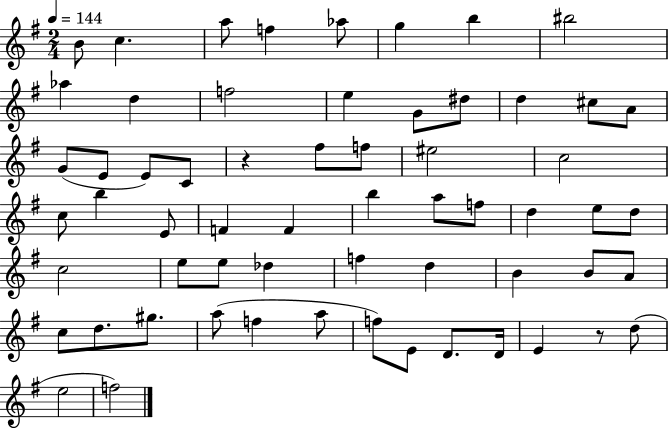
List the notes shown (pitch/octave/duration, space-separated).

B4/e C5/q. A5/e F5/q Ab5/e G5/q B5/q B#5/h Ab5/q D5/q F5/h E5/q G4/e D#5/e D5/q C#5/e A4/e G4/e E4/e E4/e C4/e R/q F#5/e F5/e E#5/h C5/h C5/e B5/q E4/e F4/q F4/q B5/q A5/e F5/e D5/q E5/e D5/e C5/h E5/e E5/e Db5/q F5/q D5/q B4/q B4/e A4/e C5/e D5/e. G#5/e. A5/e F5/q A5/e F5/e E4/e D4/e. D4/s E4/q R/e D5/e E5/h F5/h